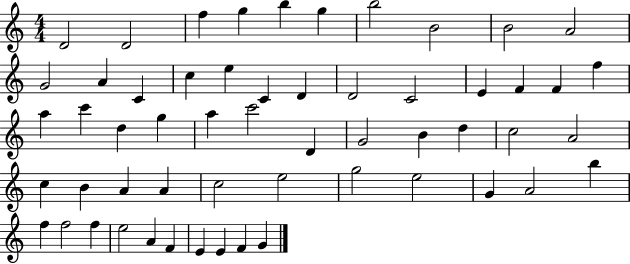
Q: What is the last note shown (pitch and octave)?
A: G4